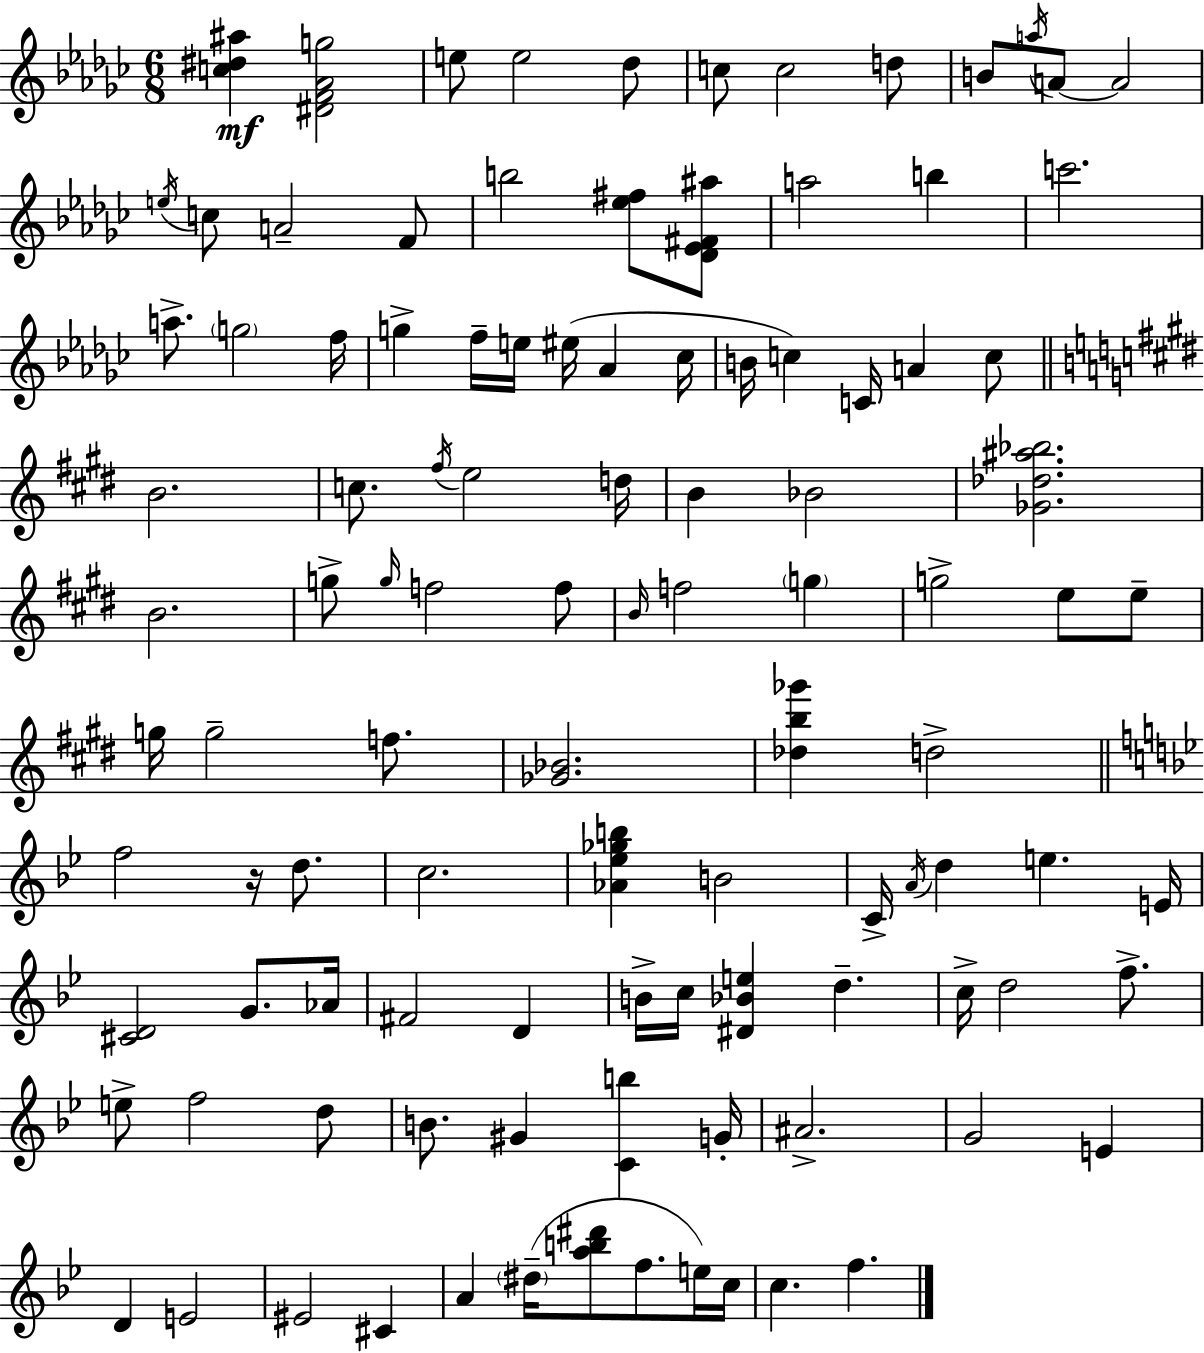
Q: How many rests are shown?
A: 1